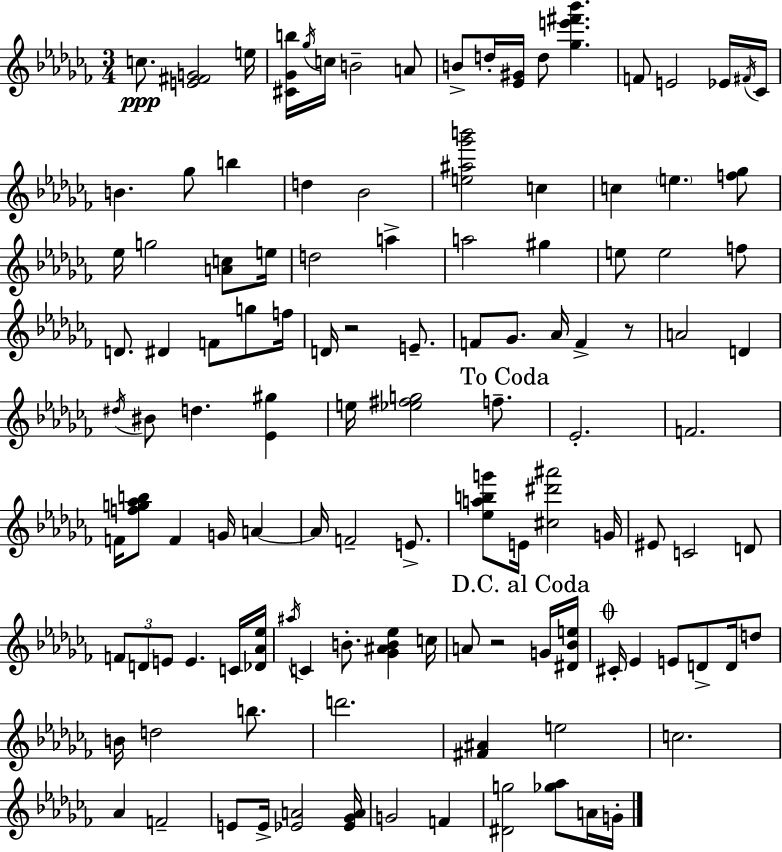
C5/e. [E4,F#4,G4]/h E5/s [C#4,Gb4,B5]/s {Gb5/s} C5/s B4/h A4/e B4/e D5/s [Eb4,G#4]/s D5/e [Gb5,E6,F#6,Bb6]/q. F4/e E4/h Eb4/s {F#4/s} Cb4/s B4/q. Gb5/e B5/q D5/q Bb4/h [E5,A#5,Gb6,B6]/h C5/q C5/q E5/q. [F5,Gb5]/e Eb5/s G5/h [A4,C5]/e E5/s D5/h A5/q A5/h G#5/q E5/e E5/h F5/e D4/e. D#4/q F4/e G5/e F5/s D4/s R/h E4/e. F4/e Gb4/e. Ab4/s F4/q R/e A4/h D4/q {D#5/s} B#4/e D5/q. [Eb4,G#5]/q E5/s [Eb5,F#5,G5]/h F5/e. Eb4/h. F4/h. F4/s [F5,G5,Ab5,B5]/e F4/q G4/s A4/q A4/s F4/h E4/e. [Eb5,A5,B5,G6]/e E4/s [C#5,D#6,A#6]/h G4/s E#4/e C4/h D4/e 3(F4/e D4/e E4/e) E4/q. C4/s [Db4,Ab4,Eb5]/s {A#5/s} C4/q B4/e. [Gb4,A#4,B4,Eb5]/q C5/s A4/e R/h G4/s [D#4,Bb4,E5]/s C#4/s Eb4/q E4/e D4/e D4/s D5/e B4/s D5/h B5/e. D6/h. [F#4,A#4]/q E5/h C5/h. Ab4/q F4/h E4/e E4/s [Eb4,A4]/h [Eb4,Gb4,A4]/s G4/h F4/q [D#4,G5]/h [Gb5,Ab5]/e A4/s G4/s